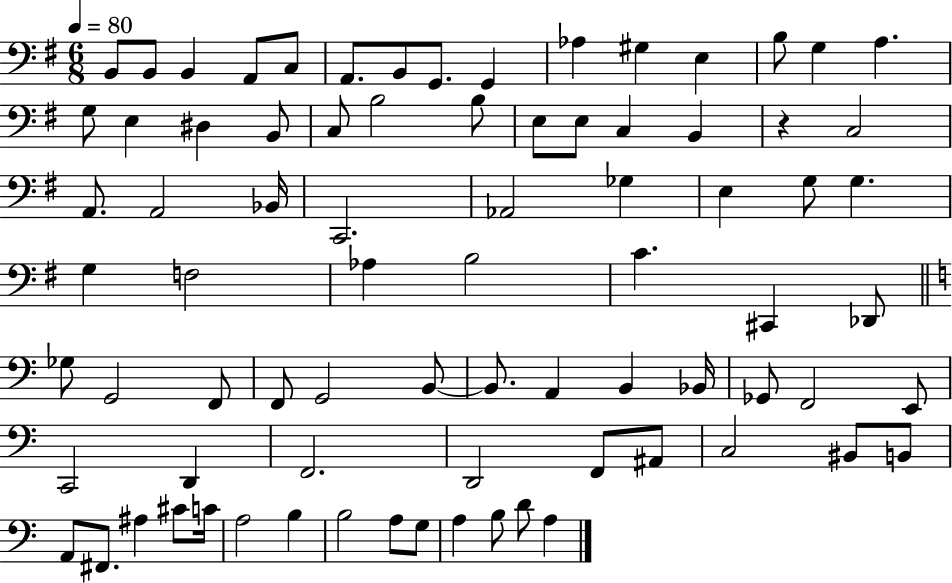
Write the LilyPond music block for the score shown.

{
  \clef bass
  \numericTimeSignature
  \time 6/8
  \key g \major
  \tempo 4 = 80
  b,8 b,8 b,4 a,8 c8 | a,8. b,8 g,8. g,4 | aes4 gis4 e4 | b8 g4 a4. | \break g8 e4 dis4 b,8 | c8 b2 b8 | e8 e8 c4 b,4 | r4 c2 | \break a,8. a,2 bes,16 | c,2. | aes,2 ges4 | e4 g8 g4. | \break g4 f2 | aes4 b2 | c'4. cis,4 des,8 | \bar "||" \break \key c \major ges8 g,2 f,8 | f,8 g,2 b,8~ | b,8. a,4 b,4 bes,16 | ges,8 f,2 e,8 | \break c,2 d,4 | f,2. | d,2 f,8 ais,8 | c2 bis,8 b,8 | \break a,8 fis,8. ais4 cis'8 c'16 | a2 b4 | b2 a8 g8 | a4 b8 d'8 a4 | \break \bar "|."
}